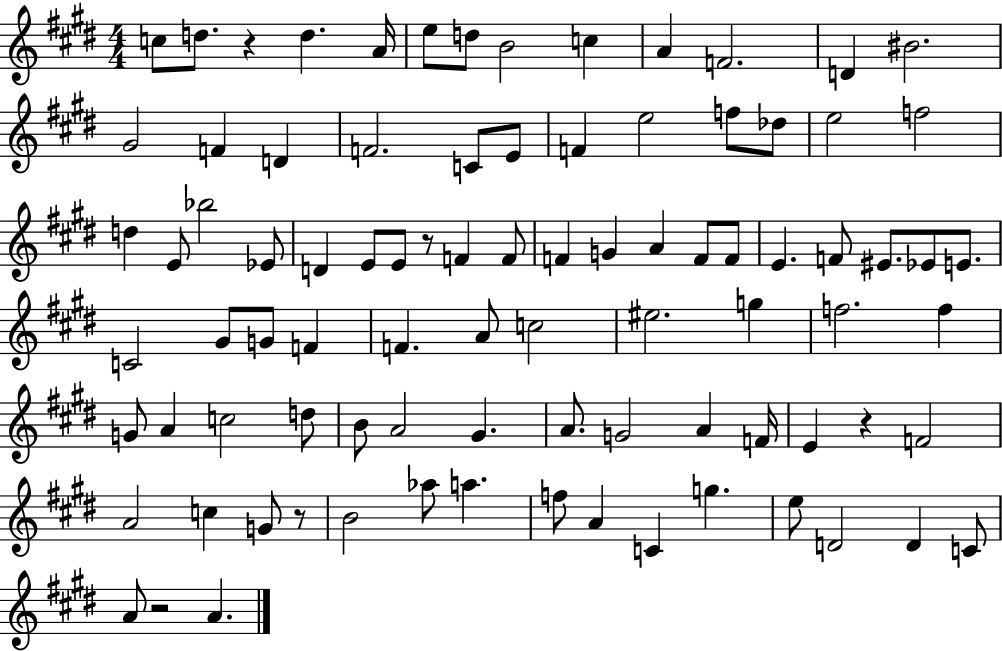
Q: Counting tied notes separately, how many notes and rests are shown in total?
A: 88